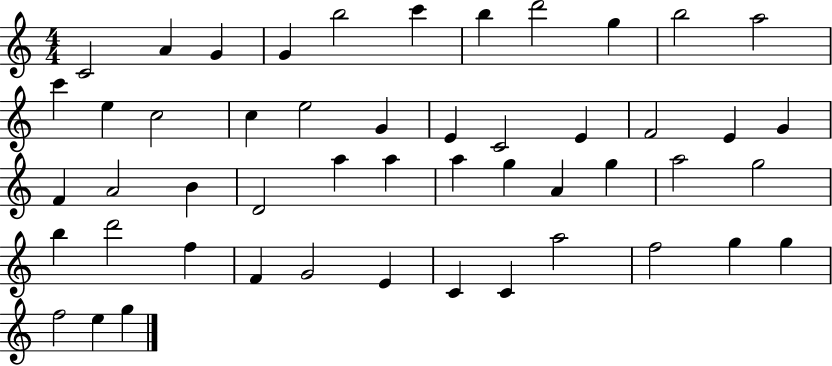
{
  \clef treble
  \numericTimeSignature
  \time 4/4
  \key c \major
  c'2 a'4 g'4 | g'4 b''2 c'''4 | b''4 d'''2 g''4 | b''2 a''2 | \break c'''4 e''4 c''2 | c''4 e''2 g'4 | e'4 c'2 e'4 | f'2 e'4 g'4 | \break f'4 a'2 b'4 | d'2 a''4 a''4 | a''4 g''4 a'4 g''4 | a''2 g''2 | \break b''4 d'''2 f''4 | f'4 g'2 e'4 | c'4 c'4 a''2 | f''2 g''4 g''4 | \break f''2 e''4 g''4 | \bar "|."
}